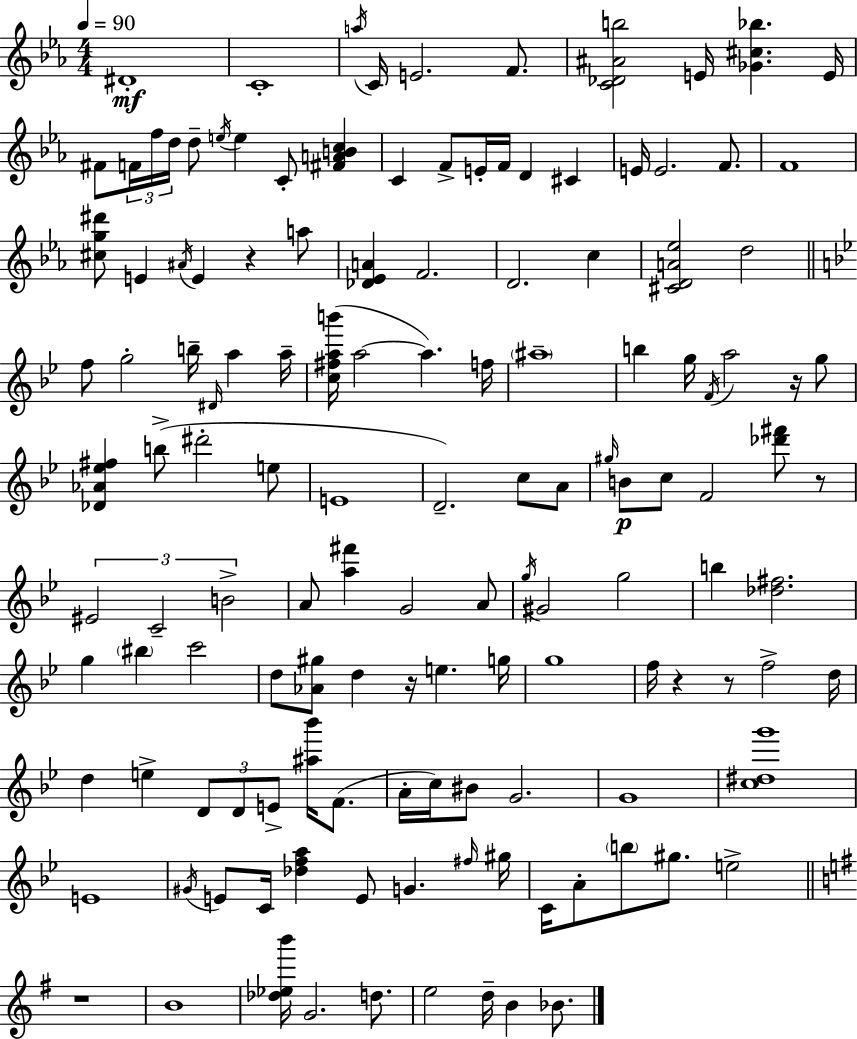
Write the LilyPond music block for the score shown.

{
  \clef treble
  \numericTimeSignature
  \time 4/4
  \key ees \major
  \tempo 4 = 90
  dis'1-.\mf | c'1-. | \acciaccatura { a''16 } c'16 e'2. f'8. | <c' des' ais' b''>2 e'16 <ges' cis'' bes''>4. e'16 | \break fis'8 \tuplet 3/2 { f'16 f''16 d''16 } d''8-- \acciaccatura { e''16 } e''4 c'8-. <fis' a' b' c''>4 | c'4 f'8-> e'16-. f'16 d'4 cis'4 | e'16 e'2. f'8. | f'1 | \break <cis'' g'' dis'''>8 e'4 \acciaccatura { ais'16 } e'4 r4 a''8 | <des' ees' a'>4 f'2. | d'2. c''4 | <cis' d' a' ees''>2 d''2 | \break \bar "||" \break \key bes \major f''8 g''2-. b''16-- \grace { dis'16 } a''4 a''16-- | <c'' fis'' a'' b'''>16( a''2~ a''4.) f''16 | \parenthesize ais''1-- | b''4 g''16 \acciaccatura { f'16 } a''2 r16 g''8 | \break <des' aes' ees'' fis''>4 b''8->( dis'''2-. e''8 | e'1 | d'2.--) c''8 a'8 | \grace { gis''16 } b'8\p c''8 f'2 <des''' fis'''>8 r8 | \break \tuplet 3/2 { eis'2 c'2-- b'2-> } | a'8 <a'' fis'''>4 g'2 a'8 | \acciaccatura { g''16 } gis'2 g''2 | b''4 <des'' fis''>2. | \break g''4 \parenthesize bis''4 c'''2 | d''8 <aes' gis''>8 d''4 r16 e''4. g''16 | g''1 | f''16 r4 r8 f''2-> d''16 | \break d''4 e''4-> \tuplet 3/2 { d'8 d'8 e'8-> } <ais'' bes'''>16 f'8.( | a'16-. c''16) bis'8 g'2. | g'1 | <c'' dis'' g'''>1 | \break e'1 | \acciaccatura { gis'16 } e'8 c'16 <des'' f'' a''>4 e'8 g'4. \grace { fis''16 } gis''16 | c'16 a'8-. \parenthesize b''8 gis''8. e''2-> | \bar "||" \break \key g \major r1 | b'1 | <des'' ees'' b'''>16 g'2. d''8. | e''2 d''16-- b'4 bes'8. | \break \bar "|."
}